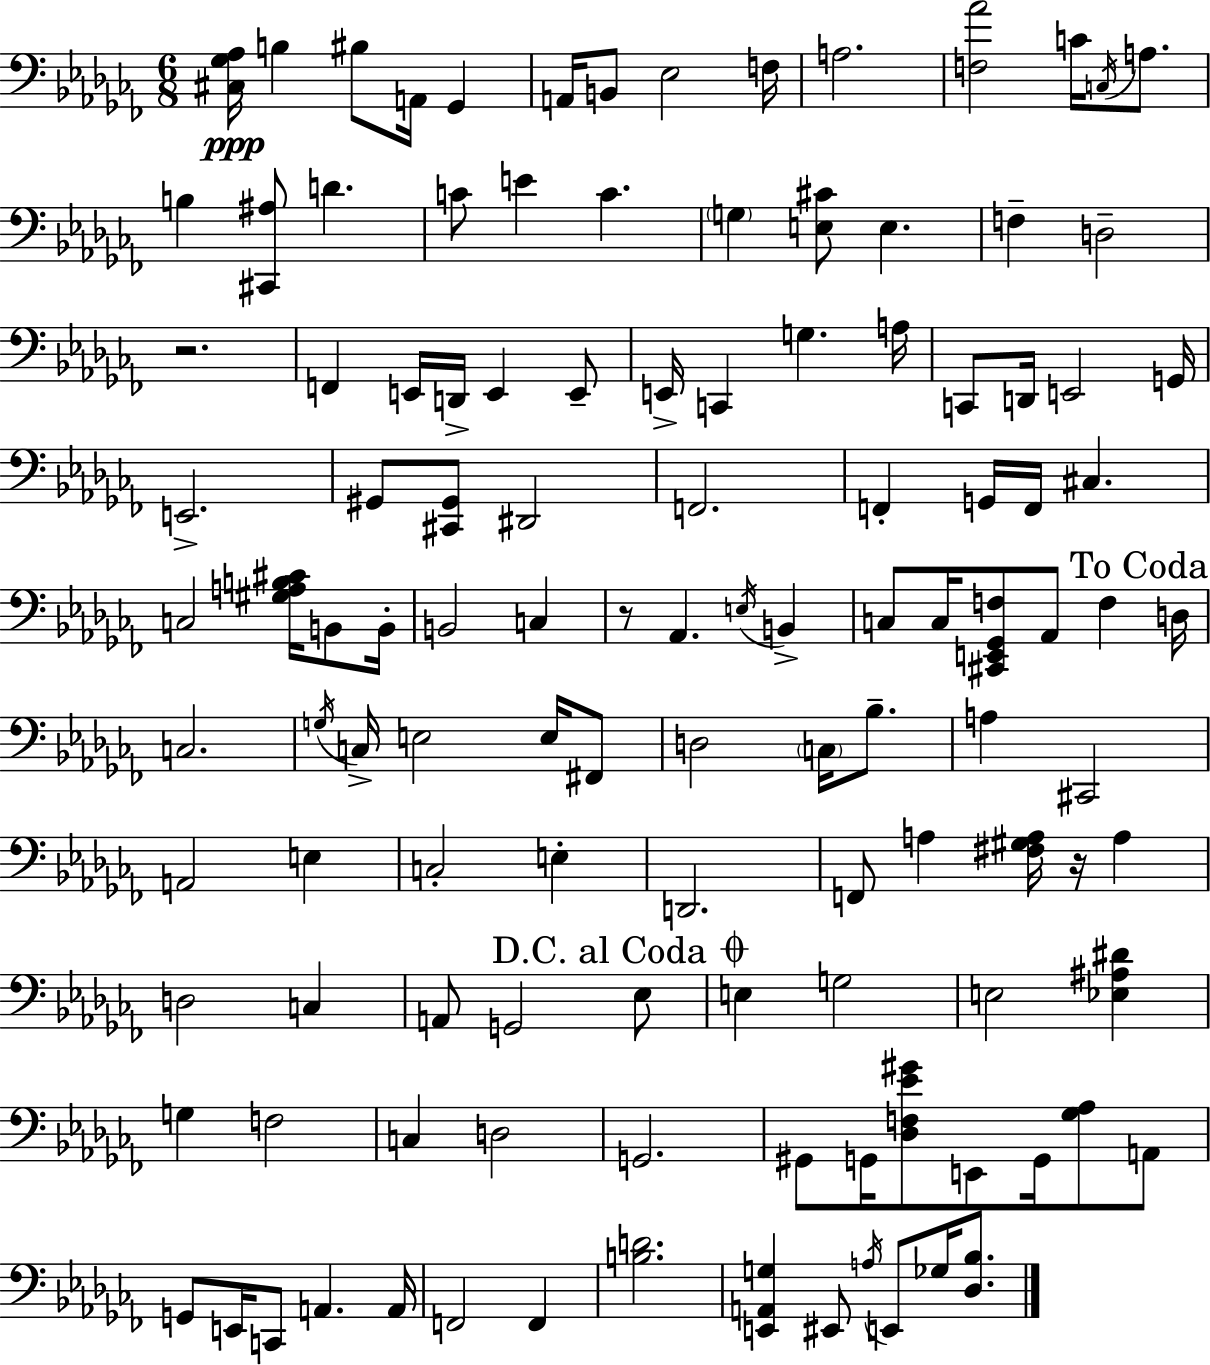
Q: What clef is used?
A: bass